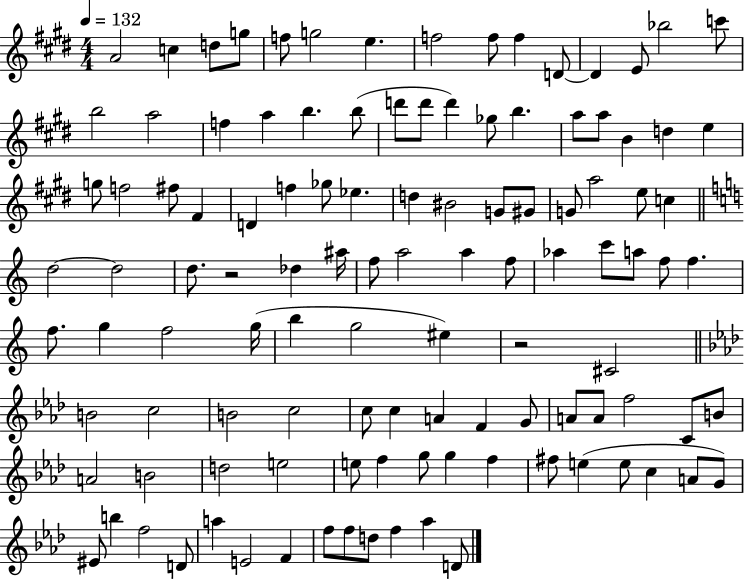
{
  \clef treble
  \numericTimeSignature
  \time 4/4
  \key e \major
  \tempo 4 = 132
  a'2 c''4 d''8 g''8 | f''8 g''2 e''4. | f''2 f''8 f''4 d'8~ | d'4 e'8 bes''2 c'''8 | \break b''2 a''2 | f''4 a''4 b''4. b''8( | d'''8 d'''8 d'''4) ges''8 b''4. | a''8 a''8 b'4 d''4 e''4 | \break g''8 f''2 fis''8 fis'4 | d'4 f''4 ges''8 ees''4. | d''4 bis'2 g'8 gis'8 | g'8 a''2 e''8 c''4 | \break \bar "||" \break \key c \major d''2~ d''2 | d''8. r2 des''4 ais''16 | f''8 a''2 a''4 f''8 | aes''4 c'''8 a''8 f''8 f''4. | \break f''8. g''4 f''2 g''16( | b''4 g''2 eis''4) | r2 cis'2 | \bar "||" \break \key aes \major b'2 c''2 | b'2 c''2 | c''8 c''4 a'4 f'4 g'8 | a'8 a'8 f''2 c'8 b'8 | \break a'2 b'2 | d''2 e''2 | e''8 f''4 g''8 g''4 f''4 | fis''8 e''4( e''8 c''4 a'8 g'8) | \break eis'8 b''4 f''2 d'8 | a''4 e'2 f'4 | f''8 f''8 d''8 f''4 aes''4 d'8 | \bar "|."
}